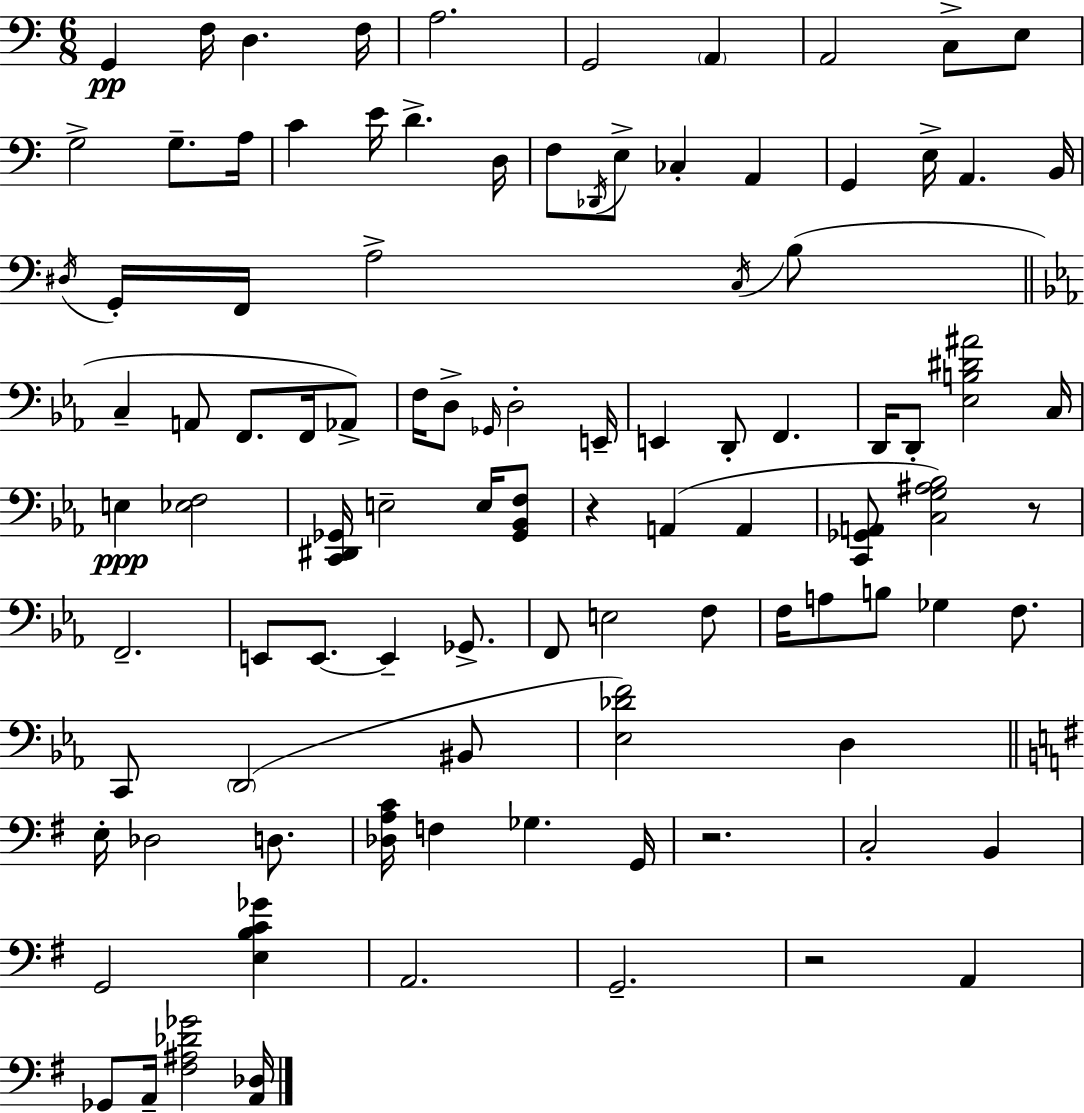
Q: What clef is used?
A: bass